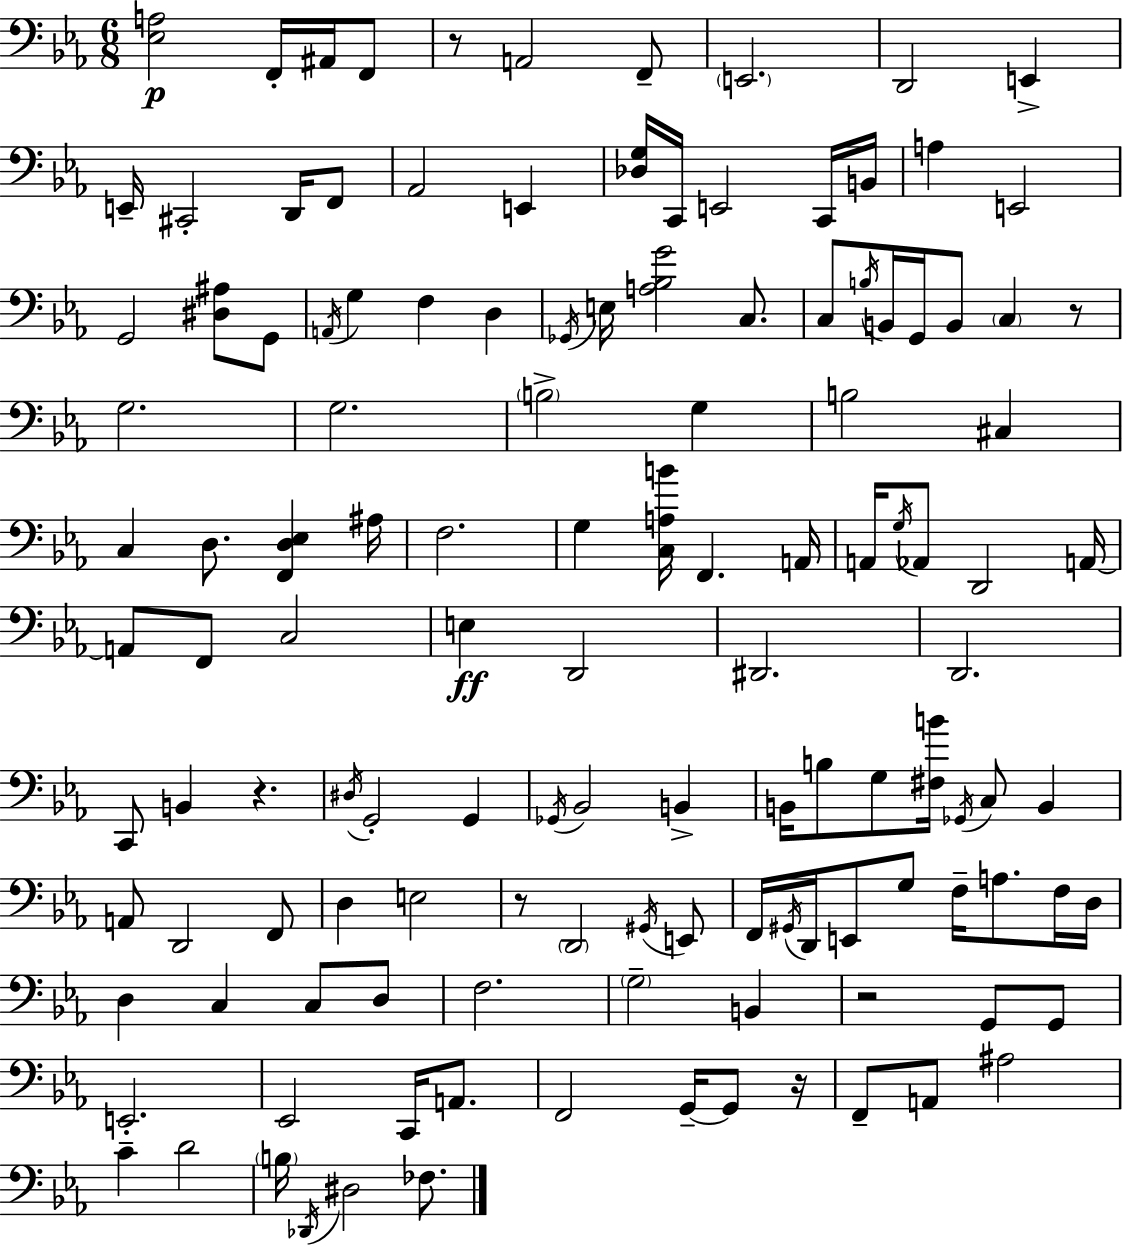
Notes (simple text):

[Eb3,A3]/h F2/s A#2/s F2/e R/e A2/h F2/e E2/h. D2/h E2/q E2/s C#2/h D2/s F2/e Ab2/h E2/q [Db3,G3]/s C2/s E2/h C2/s B2/s A3/q E2/h G2/h [D#3,A#3]/e G2/e {A2/s} G3/q F3/q D3/q {Gb2/s} E3/s [A3,Bb3,G4]/h C3/e. C3/e {B3/s} B2/s G2/s B2/e C3/q R/e G3/h. G3/h. B3/h G3/q B3/h C#3/q C3/q D3/e. [F2,D3,Eb3]/q A#3/s F3/h. G3/q [C3,A3,B4]/s F2/q. A2/s A2/s {G3/s} Ab2/e D2/h A2/s A2/e F2/e C3/h E3/q D2/h D#2/h. D2/h. C2/e B2/q R/q. {D#3/s} G2/h G2/q {Gb2/s} Bb2/h B2/q B2/s B3/e G3/e [F#3,B4]/s {Gb2/s} C3/e B2/q A2/e D2/h F2/e D3/q E3/h R/e D2/h {G#2/s} E2/e F2/s {G#2/s} D2/s E2/e G3/e F3/s A3/e. F3/s D3/s D3/q C3/q C3/e D3/e F3/h. G3/h B2/q R/h G2/e G2/e E2/h. Eb2/h C2/s A2/e. F2/h G2/s G2/e R/s F2/e A2/e A#3/h C4/q D4/h B3/s {Db2/s} D#3/h Fb3/e.